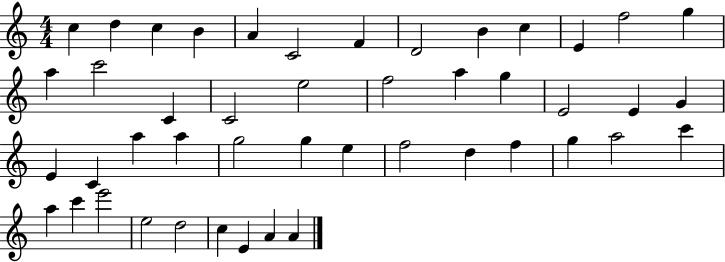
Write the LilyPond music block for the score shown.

{
  \clef treble
  \numericTimeSignature
  \time 4/4
  \key c \major
  c''4 d''4 c''4 b'4 | a'4 c'2 f'4 | d'2 b'4 c''4 | e'4 f''2 g''4 | \break a''4 c'''2 c'4 | c'2 e''2 | f''2 a''4 g''4 | e'2 e'4 g'4 | \break e'4 c'4 a''4 a''4 | g''2 g''4 e''4 | f''2 d''4 f''4 | g''4 a''2 c'''4 | \break a''4 c'''4 e'''2 | e''2 d''2 | c''4 e'4 a'4 a'4 | \bar "|."
}